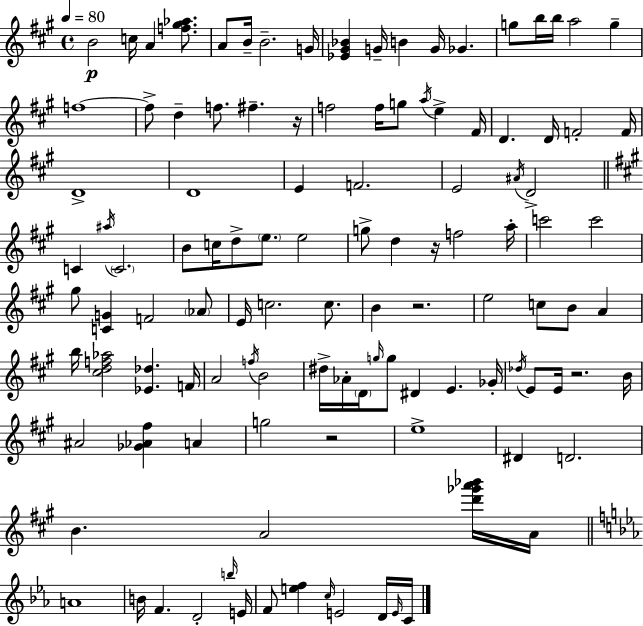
B4/h C5/s A4/q [F5,G#5,Ab5]/e. A4/e B4/s B4/h. G4/s [Eb4,G#4,Bb4]/q G4/s B4/q G4/s Gb4/q. G5/e B5/s B5/s A5/h G5/q F5/w F5/e D5/q F5/e. F#5/q. R/s F5/h F5/s G5/e {A5/s} E5/q F#4/s D4/q. D4/s F4/h F4/s D4/w D4/w E4/q F4/h. E4/h {A#4/s} D4/h C4/q {A#5/s} C4/h. B4/e C5/s D5/e E5/e. E5/h G5/e D5/q R/s F5/h A5/s C6/h C6/h G#5/e [C4,G4]/q F4/h Ab4/e E4/s C5/h. C5/e. B4/q R/h. E5/h C5/e B4/e A4/q B5/s [C#5,D5,F5,Ab5]/h [Eb4,Db5]/q. F4/s A4/h {F5/s} B4/h D#5/s Ab4/s D4/s {G5/s} G5/e D#4/q E4/q. Gb4/s {Db5/s} E4/e E4/s R/h. B4/s A#4/h [Gb4,Ab4,F#5]/q A4/q G5/h R/h E5/w D#4/q D4/h. B4/q. A4/h [D6,Gb6,A6,Bb6]/s A4/s A4/w B4/s F4/q. D4/h {B5/s} E4/s F4/e [E5,F5]/q {C5/s} E4/h D4/s {E4/s} C4/s